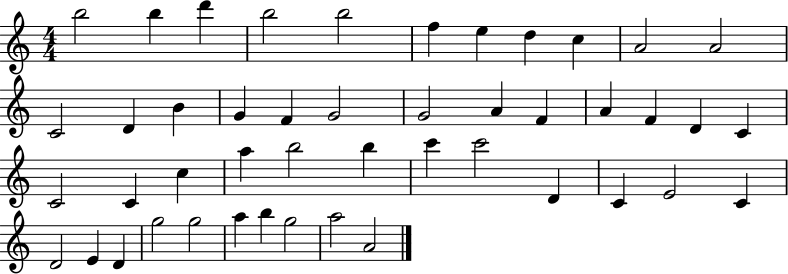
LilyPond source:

{
  \clef treble
  \numericTimeSignature
  \time 4/4
  \key c \major
  b''2 b''4 d'''4 | b''2 b''2 | f''4 e''4 d''4 c''4 | a'2 a'2 | \break c'2 d'4 b'4 | g'4 f'4 g'2 | g'2 a'4 f'4 | a'4 f'4 d'4 c'4 | \break c'2 c'4 c''4 | a''4 b''2 b''4 | c'''4 c'''2 d'4 | c'4 e'2 c'4 | \break d'2 e'4 d'4 | g''2 g''2 | a''4 b''4 g''2 | a''2 a'2 | \break \bar "|."
}